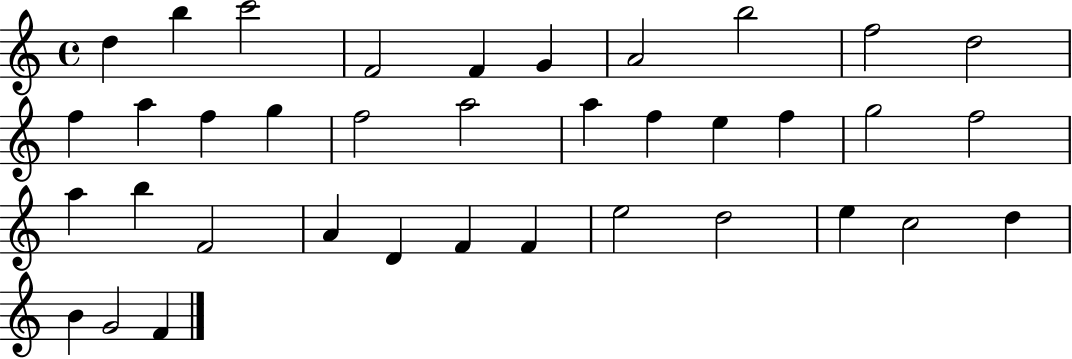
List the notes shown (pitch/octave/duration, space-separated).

D5/q B5/q C6/h F4/h F4/q G4/q A4/h B5/h F5/h D5/h F5/q A5/q F5/q G5/q F5/h A5/h A5/q F5/q E5/q F5/q G5/h F5/h A5/q B5/q F4/h A4/q D4/q F4/q F4/q E5/h D5/h E5/q C5/h D5/q B4/q G4/h F4/q